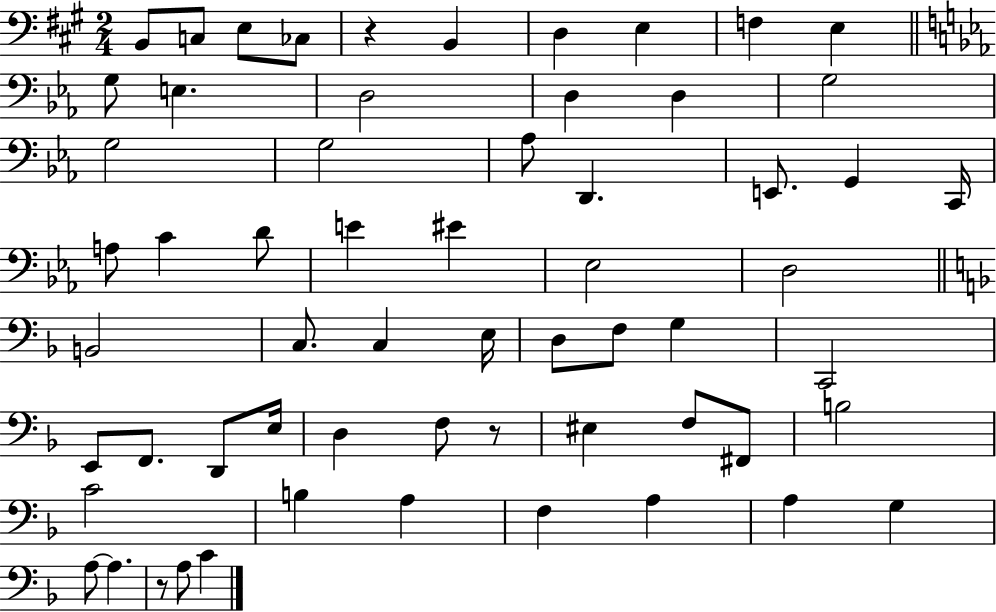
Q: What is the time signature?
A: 2/4